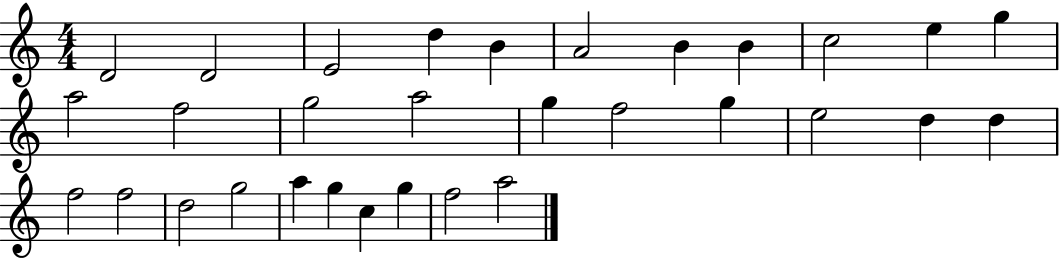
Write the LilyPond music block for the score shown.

{
  \clef treble
  \numericTimeSignature
  \time 4/4
  \key c \major
  d'2 d'2 | e'2 d''4 b'4 | a'2 b'4 b'4 | c''2 e''4 g''4 | \break a''2 f''2 | g''2 a''2 | g''4 f''2 g''4 | e''2 d''4 d''4 | \break f''2 f''2 | d''2 g''2 | a''4 g''4 c''4 g''4 | f''2 a''2 | \break \bar "|."
}